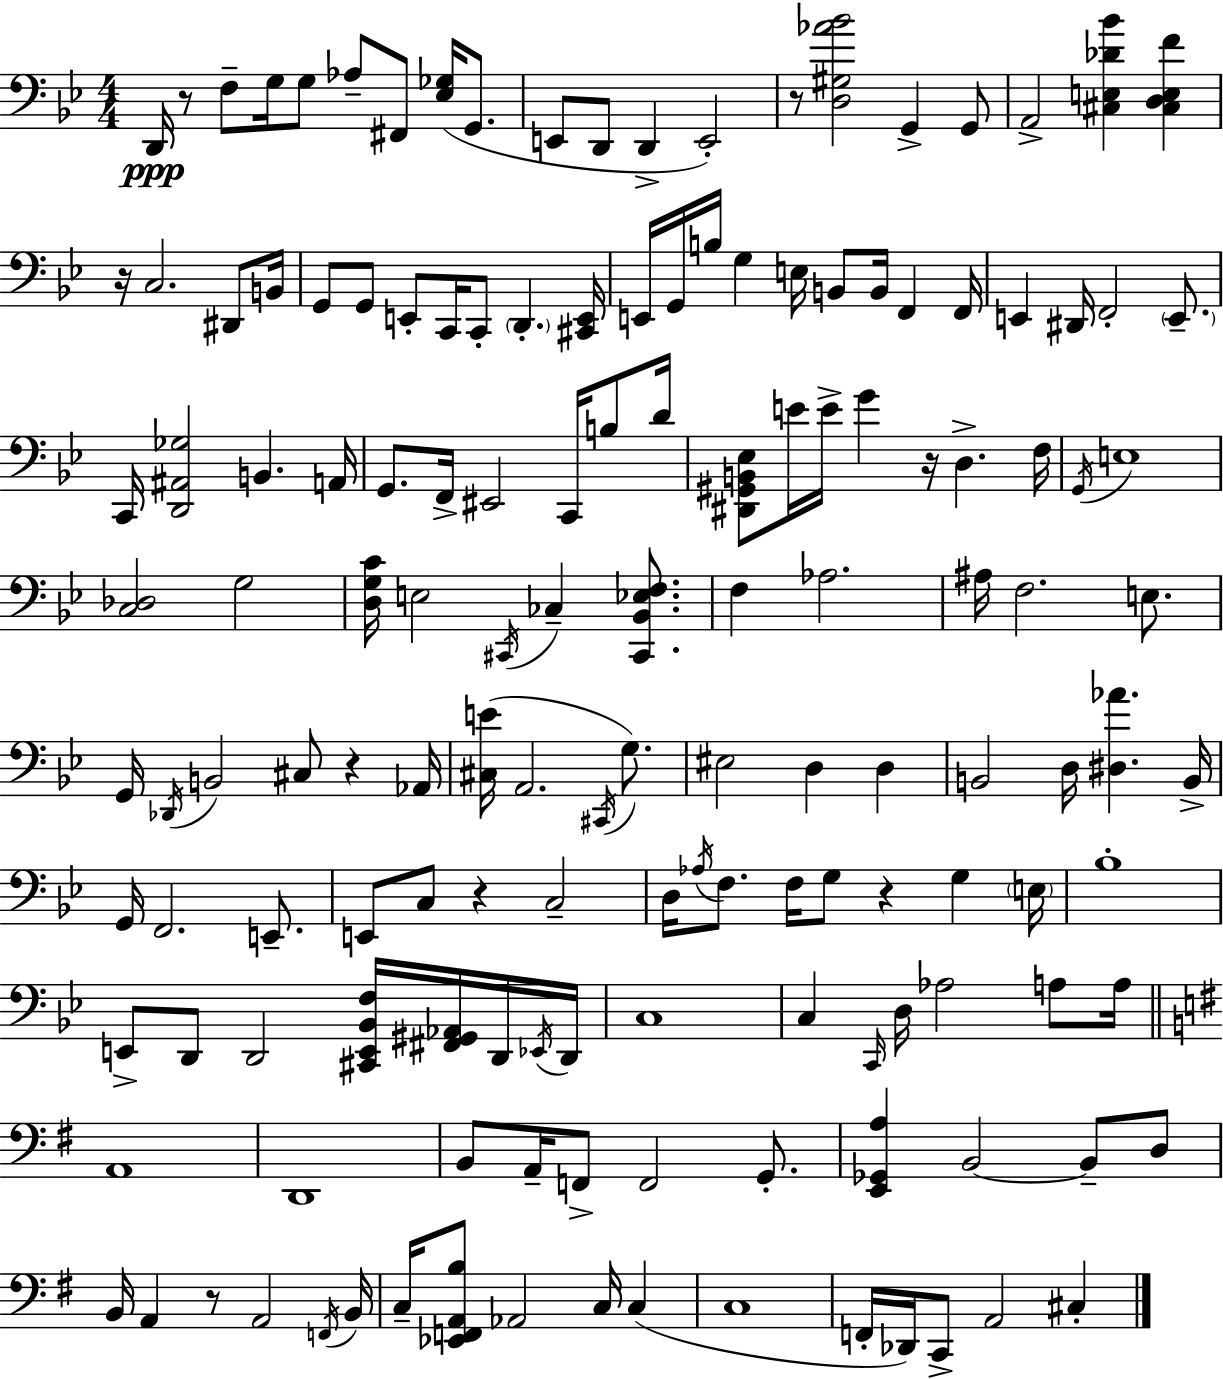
X:1
T:
M:4/4
L:1/8
K:Bb clef=bass
!ppp!D,,/2 z !tenuto!F, G,/2 G, !tenuto!_A, ^F,, ([E,_G,]/2 =G,,3/2 | =E,, D,, !accent!D,,2 .=E,,4) | z [D,^G,_AB]4 !accent!=G,,2 =G,, | !accent!A,,4 [^C,=E,_DB]2 [^C,=D,=E,F]2 |
z/2 C,6 ^D,, =B,,/2 | G,, G,, .=E,, C,,/2 .C,, .D,,3 [^C,,=E,,]/2 | =E,,/2 G,,/2 =B,/2 G,2 =E,/2 =B,, =B,,/2 F,,2 F,,/2 | =E,,2 ^D,,/2 .F,,4 !tenuto!=E,,3/2 |
C,,/2 [D,,^A,,_G,]4 =B,,3 =A,,/2 | G,,3/2 !accent!F,,/2 ^E,,4 C,,/2 =B, D/2 | [^D,,^G,,=B,,E,] =E/2 !accent!=E/2 =G2 z/2 !accent!=D,3 F,/2 | {/G,,/2} =E,8 |
[C,_D,]4 G,4 | [D,G,C]/2 =E,4 {/^C,,/2} !tenuto!_C,2 [^C,,B,,_E,F,]3/2 | F,2 _A,6 | ^A,/2 F,6 =E,3/2 |
G,,/2 {/_D,,/2} =B,,4 ^C, z2 _A,,/2 | ([^C,=E]/2 A,,6 {/^C,,/2} G,3/2) | ^E,4 D,2 D,2 | =B,,4 D,/2 [^D,_A]3 !accent!=B,,/2 |
G,,/2 F,,6 !tenuto!=E,,3/2 | =E,, C, z2 !tenuto!C,4 | D,/2 {/_A,/2} F,3/2 F,/2 G, z2 G,2 =E,/2 | .B,8 |
!accent!=E,, D,, D,,4 [^C,,=E,,B,,F,]/2 [^F,,^G,,_A,,]/2 D,,/2 {/_E,,/2} D,,/2 | C,8 | C,2 {C,,/2} D,/2 _A,4 =A, =A,/2 ||
K:Em clef=bass
A,,8 | D,,8 | B,, !tenuto!A,,/2 !accent!=F,, =F,,4 .G,,3/2 | [E,,_G,,A,]2 B,,4- !tenuto!B,, D, |
B,,/2 A,,2 z A,,4 {/=F,,/2} B,,/2 | !tenuto!C,/2 [_E,,=F,,A,,B,] _A,,4 C,/2 (C,2 | C,8 | .=F,,/2 _D,,/2) !accent!C,, A,,4 .^C,2 |]